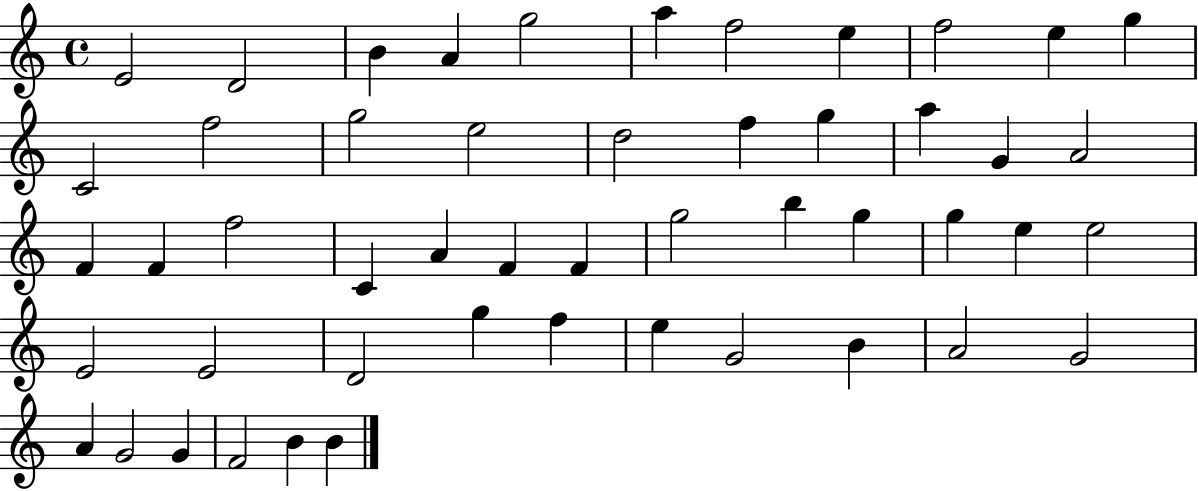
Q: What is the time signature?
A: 4/4